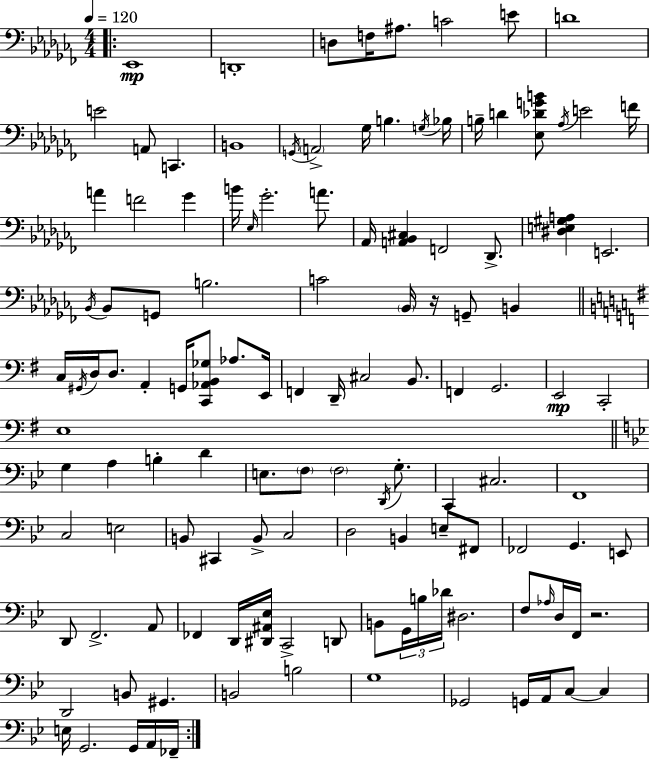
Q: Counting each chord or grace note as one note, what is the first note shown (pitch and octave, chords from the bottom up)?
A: Eb2